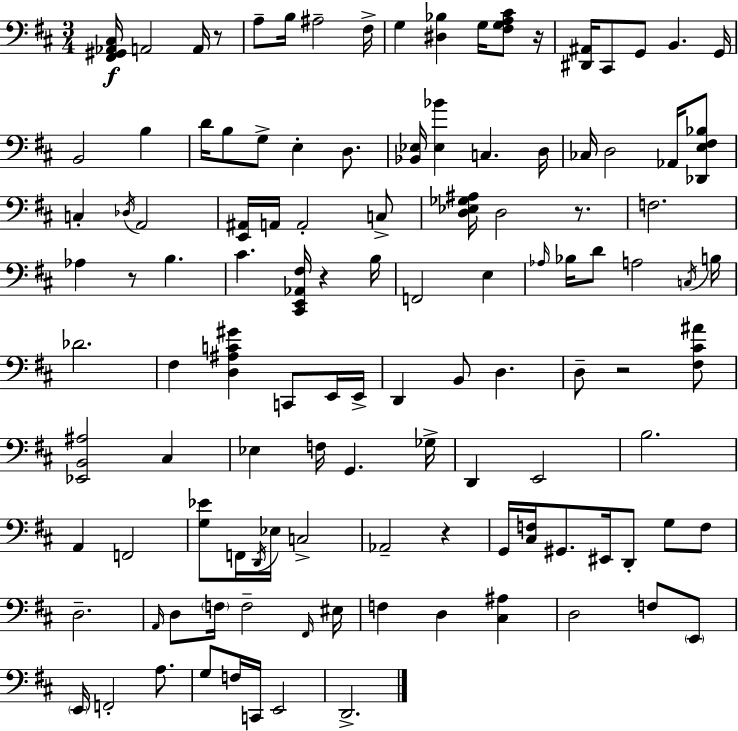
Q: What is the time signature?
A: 3/4